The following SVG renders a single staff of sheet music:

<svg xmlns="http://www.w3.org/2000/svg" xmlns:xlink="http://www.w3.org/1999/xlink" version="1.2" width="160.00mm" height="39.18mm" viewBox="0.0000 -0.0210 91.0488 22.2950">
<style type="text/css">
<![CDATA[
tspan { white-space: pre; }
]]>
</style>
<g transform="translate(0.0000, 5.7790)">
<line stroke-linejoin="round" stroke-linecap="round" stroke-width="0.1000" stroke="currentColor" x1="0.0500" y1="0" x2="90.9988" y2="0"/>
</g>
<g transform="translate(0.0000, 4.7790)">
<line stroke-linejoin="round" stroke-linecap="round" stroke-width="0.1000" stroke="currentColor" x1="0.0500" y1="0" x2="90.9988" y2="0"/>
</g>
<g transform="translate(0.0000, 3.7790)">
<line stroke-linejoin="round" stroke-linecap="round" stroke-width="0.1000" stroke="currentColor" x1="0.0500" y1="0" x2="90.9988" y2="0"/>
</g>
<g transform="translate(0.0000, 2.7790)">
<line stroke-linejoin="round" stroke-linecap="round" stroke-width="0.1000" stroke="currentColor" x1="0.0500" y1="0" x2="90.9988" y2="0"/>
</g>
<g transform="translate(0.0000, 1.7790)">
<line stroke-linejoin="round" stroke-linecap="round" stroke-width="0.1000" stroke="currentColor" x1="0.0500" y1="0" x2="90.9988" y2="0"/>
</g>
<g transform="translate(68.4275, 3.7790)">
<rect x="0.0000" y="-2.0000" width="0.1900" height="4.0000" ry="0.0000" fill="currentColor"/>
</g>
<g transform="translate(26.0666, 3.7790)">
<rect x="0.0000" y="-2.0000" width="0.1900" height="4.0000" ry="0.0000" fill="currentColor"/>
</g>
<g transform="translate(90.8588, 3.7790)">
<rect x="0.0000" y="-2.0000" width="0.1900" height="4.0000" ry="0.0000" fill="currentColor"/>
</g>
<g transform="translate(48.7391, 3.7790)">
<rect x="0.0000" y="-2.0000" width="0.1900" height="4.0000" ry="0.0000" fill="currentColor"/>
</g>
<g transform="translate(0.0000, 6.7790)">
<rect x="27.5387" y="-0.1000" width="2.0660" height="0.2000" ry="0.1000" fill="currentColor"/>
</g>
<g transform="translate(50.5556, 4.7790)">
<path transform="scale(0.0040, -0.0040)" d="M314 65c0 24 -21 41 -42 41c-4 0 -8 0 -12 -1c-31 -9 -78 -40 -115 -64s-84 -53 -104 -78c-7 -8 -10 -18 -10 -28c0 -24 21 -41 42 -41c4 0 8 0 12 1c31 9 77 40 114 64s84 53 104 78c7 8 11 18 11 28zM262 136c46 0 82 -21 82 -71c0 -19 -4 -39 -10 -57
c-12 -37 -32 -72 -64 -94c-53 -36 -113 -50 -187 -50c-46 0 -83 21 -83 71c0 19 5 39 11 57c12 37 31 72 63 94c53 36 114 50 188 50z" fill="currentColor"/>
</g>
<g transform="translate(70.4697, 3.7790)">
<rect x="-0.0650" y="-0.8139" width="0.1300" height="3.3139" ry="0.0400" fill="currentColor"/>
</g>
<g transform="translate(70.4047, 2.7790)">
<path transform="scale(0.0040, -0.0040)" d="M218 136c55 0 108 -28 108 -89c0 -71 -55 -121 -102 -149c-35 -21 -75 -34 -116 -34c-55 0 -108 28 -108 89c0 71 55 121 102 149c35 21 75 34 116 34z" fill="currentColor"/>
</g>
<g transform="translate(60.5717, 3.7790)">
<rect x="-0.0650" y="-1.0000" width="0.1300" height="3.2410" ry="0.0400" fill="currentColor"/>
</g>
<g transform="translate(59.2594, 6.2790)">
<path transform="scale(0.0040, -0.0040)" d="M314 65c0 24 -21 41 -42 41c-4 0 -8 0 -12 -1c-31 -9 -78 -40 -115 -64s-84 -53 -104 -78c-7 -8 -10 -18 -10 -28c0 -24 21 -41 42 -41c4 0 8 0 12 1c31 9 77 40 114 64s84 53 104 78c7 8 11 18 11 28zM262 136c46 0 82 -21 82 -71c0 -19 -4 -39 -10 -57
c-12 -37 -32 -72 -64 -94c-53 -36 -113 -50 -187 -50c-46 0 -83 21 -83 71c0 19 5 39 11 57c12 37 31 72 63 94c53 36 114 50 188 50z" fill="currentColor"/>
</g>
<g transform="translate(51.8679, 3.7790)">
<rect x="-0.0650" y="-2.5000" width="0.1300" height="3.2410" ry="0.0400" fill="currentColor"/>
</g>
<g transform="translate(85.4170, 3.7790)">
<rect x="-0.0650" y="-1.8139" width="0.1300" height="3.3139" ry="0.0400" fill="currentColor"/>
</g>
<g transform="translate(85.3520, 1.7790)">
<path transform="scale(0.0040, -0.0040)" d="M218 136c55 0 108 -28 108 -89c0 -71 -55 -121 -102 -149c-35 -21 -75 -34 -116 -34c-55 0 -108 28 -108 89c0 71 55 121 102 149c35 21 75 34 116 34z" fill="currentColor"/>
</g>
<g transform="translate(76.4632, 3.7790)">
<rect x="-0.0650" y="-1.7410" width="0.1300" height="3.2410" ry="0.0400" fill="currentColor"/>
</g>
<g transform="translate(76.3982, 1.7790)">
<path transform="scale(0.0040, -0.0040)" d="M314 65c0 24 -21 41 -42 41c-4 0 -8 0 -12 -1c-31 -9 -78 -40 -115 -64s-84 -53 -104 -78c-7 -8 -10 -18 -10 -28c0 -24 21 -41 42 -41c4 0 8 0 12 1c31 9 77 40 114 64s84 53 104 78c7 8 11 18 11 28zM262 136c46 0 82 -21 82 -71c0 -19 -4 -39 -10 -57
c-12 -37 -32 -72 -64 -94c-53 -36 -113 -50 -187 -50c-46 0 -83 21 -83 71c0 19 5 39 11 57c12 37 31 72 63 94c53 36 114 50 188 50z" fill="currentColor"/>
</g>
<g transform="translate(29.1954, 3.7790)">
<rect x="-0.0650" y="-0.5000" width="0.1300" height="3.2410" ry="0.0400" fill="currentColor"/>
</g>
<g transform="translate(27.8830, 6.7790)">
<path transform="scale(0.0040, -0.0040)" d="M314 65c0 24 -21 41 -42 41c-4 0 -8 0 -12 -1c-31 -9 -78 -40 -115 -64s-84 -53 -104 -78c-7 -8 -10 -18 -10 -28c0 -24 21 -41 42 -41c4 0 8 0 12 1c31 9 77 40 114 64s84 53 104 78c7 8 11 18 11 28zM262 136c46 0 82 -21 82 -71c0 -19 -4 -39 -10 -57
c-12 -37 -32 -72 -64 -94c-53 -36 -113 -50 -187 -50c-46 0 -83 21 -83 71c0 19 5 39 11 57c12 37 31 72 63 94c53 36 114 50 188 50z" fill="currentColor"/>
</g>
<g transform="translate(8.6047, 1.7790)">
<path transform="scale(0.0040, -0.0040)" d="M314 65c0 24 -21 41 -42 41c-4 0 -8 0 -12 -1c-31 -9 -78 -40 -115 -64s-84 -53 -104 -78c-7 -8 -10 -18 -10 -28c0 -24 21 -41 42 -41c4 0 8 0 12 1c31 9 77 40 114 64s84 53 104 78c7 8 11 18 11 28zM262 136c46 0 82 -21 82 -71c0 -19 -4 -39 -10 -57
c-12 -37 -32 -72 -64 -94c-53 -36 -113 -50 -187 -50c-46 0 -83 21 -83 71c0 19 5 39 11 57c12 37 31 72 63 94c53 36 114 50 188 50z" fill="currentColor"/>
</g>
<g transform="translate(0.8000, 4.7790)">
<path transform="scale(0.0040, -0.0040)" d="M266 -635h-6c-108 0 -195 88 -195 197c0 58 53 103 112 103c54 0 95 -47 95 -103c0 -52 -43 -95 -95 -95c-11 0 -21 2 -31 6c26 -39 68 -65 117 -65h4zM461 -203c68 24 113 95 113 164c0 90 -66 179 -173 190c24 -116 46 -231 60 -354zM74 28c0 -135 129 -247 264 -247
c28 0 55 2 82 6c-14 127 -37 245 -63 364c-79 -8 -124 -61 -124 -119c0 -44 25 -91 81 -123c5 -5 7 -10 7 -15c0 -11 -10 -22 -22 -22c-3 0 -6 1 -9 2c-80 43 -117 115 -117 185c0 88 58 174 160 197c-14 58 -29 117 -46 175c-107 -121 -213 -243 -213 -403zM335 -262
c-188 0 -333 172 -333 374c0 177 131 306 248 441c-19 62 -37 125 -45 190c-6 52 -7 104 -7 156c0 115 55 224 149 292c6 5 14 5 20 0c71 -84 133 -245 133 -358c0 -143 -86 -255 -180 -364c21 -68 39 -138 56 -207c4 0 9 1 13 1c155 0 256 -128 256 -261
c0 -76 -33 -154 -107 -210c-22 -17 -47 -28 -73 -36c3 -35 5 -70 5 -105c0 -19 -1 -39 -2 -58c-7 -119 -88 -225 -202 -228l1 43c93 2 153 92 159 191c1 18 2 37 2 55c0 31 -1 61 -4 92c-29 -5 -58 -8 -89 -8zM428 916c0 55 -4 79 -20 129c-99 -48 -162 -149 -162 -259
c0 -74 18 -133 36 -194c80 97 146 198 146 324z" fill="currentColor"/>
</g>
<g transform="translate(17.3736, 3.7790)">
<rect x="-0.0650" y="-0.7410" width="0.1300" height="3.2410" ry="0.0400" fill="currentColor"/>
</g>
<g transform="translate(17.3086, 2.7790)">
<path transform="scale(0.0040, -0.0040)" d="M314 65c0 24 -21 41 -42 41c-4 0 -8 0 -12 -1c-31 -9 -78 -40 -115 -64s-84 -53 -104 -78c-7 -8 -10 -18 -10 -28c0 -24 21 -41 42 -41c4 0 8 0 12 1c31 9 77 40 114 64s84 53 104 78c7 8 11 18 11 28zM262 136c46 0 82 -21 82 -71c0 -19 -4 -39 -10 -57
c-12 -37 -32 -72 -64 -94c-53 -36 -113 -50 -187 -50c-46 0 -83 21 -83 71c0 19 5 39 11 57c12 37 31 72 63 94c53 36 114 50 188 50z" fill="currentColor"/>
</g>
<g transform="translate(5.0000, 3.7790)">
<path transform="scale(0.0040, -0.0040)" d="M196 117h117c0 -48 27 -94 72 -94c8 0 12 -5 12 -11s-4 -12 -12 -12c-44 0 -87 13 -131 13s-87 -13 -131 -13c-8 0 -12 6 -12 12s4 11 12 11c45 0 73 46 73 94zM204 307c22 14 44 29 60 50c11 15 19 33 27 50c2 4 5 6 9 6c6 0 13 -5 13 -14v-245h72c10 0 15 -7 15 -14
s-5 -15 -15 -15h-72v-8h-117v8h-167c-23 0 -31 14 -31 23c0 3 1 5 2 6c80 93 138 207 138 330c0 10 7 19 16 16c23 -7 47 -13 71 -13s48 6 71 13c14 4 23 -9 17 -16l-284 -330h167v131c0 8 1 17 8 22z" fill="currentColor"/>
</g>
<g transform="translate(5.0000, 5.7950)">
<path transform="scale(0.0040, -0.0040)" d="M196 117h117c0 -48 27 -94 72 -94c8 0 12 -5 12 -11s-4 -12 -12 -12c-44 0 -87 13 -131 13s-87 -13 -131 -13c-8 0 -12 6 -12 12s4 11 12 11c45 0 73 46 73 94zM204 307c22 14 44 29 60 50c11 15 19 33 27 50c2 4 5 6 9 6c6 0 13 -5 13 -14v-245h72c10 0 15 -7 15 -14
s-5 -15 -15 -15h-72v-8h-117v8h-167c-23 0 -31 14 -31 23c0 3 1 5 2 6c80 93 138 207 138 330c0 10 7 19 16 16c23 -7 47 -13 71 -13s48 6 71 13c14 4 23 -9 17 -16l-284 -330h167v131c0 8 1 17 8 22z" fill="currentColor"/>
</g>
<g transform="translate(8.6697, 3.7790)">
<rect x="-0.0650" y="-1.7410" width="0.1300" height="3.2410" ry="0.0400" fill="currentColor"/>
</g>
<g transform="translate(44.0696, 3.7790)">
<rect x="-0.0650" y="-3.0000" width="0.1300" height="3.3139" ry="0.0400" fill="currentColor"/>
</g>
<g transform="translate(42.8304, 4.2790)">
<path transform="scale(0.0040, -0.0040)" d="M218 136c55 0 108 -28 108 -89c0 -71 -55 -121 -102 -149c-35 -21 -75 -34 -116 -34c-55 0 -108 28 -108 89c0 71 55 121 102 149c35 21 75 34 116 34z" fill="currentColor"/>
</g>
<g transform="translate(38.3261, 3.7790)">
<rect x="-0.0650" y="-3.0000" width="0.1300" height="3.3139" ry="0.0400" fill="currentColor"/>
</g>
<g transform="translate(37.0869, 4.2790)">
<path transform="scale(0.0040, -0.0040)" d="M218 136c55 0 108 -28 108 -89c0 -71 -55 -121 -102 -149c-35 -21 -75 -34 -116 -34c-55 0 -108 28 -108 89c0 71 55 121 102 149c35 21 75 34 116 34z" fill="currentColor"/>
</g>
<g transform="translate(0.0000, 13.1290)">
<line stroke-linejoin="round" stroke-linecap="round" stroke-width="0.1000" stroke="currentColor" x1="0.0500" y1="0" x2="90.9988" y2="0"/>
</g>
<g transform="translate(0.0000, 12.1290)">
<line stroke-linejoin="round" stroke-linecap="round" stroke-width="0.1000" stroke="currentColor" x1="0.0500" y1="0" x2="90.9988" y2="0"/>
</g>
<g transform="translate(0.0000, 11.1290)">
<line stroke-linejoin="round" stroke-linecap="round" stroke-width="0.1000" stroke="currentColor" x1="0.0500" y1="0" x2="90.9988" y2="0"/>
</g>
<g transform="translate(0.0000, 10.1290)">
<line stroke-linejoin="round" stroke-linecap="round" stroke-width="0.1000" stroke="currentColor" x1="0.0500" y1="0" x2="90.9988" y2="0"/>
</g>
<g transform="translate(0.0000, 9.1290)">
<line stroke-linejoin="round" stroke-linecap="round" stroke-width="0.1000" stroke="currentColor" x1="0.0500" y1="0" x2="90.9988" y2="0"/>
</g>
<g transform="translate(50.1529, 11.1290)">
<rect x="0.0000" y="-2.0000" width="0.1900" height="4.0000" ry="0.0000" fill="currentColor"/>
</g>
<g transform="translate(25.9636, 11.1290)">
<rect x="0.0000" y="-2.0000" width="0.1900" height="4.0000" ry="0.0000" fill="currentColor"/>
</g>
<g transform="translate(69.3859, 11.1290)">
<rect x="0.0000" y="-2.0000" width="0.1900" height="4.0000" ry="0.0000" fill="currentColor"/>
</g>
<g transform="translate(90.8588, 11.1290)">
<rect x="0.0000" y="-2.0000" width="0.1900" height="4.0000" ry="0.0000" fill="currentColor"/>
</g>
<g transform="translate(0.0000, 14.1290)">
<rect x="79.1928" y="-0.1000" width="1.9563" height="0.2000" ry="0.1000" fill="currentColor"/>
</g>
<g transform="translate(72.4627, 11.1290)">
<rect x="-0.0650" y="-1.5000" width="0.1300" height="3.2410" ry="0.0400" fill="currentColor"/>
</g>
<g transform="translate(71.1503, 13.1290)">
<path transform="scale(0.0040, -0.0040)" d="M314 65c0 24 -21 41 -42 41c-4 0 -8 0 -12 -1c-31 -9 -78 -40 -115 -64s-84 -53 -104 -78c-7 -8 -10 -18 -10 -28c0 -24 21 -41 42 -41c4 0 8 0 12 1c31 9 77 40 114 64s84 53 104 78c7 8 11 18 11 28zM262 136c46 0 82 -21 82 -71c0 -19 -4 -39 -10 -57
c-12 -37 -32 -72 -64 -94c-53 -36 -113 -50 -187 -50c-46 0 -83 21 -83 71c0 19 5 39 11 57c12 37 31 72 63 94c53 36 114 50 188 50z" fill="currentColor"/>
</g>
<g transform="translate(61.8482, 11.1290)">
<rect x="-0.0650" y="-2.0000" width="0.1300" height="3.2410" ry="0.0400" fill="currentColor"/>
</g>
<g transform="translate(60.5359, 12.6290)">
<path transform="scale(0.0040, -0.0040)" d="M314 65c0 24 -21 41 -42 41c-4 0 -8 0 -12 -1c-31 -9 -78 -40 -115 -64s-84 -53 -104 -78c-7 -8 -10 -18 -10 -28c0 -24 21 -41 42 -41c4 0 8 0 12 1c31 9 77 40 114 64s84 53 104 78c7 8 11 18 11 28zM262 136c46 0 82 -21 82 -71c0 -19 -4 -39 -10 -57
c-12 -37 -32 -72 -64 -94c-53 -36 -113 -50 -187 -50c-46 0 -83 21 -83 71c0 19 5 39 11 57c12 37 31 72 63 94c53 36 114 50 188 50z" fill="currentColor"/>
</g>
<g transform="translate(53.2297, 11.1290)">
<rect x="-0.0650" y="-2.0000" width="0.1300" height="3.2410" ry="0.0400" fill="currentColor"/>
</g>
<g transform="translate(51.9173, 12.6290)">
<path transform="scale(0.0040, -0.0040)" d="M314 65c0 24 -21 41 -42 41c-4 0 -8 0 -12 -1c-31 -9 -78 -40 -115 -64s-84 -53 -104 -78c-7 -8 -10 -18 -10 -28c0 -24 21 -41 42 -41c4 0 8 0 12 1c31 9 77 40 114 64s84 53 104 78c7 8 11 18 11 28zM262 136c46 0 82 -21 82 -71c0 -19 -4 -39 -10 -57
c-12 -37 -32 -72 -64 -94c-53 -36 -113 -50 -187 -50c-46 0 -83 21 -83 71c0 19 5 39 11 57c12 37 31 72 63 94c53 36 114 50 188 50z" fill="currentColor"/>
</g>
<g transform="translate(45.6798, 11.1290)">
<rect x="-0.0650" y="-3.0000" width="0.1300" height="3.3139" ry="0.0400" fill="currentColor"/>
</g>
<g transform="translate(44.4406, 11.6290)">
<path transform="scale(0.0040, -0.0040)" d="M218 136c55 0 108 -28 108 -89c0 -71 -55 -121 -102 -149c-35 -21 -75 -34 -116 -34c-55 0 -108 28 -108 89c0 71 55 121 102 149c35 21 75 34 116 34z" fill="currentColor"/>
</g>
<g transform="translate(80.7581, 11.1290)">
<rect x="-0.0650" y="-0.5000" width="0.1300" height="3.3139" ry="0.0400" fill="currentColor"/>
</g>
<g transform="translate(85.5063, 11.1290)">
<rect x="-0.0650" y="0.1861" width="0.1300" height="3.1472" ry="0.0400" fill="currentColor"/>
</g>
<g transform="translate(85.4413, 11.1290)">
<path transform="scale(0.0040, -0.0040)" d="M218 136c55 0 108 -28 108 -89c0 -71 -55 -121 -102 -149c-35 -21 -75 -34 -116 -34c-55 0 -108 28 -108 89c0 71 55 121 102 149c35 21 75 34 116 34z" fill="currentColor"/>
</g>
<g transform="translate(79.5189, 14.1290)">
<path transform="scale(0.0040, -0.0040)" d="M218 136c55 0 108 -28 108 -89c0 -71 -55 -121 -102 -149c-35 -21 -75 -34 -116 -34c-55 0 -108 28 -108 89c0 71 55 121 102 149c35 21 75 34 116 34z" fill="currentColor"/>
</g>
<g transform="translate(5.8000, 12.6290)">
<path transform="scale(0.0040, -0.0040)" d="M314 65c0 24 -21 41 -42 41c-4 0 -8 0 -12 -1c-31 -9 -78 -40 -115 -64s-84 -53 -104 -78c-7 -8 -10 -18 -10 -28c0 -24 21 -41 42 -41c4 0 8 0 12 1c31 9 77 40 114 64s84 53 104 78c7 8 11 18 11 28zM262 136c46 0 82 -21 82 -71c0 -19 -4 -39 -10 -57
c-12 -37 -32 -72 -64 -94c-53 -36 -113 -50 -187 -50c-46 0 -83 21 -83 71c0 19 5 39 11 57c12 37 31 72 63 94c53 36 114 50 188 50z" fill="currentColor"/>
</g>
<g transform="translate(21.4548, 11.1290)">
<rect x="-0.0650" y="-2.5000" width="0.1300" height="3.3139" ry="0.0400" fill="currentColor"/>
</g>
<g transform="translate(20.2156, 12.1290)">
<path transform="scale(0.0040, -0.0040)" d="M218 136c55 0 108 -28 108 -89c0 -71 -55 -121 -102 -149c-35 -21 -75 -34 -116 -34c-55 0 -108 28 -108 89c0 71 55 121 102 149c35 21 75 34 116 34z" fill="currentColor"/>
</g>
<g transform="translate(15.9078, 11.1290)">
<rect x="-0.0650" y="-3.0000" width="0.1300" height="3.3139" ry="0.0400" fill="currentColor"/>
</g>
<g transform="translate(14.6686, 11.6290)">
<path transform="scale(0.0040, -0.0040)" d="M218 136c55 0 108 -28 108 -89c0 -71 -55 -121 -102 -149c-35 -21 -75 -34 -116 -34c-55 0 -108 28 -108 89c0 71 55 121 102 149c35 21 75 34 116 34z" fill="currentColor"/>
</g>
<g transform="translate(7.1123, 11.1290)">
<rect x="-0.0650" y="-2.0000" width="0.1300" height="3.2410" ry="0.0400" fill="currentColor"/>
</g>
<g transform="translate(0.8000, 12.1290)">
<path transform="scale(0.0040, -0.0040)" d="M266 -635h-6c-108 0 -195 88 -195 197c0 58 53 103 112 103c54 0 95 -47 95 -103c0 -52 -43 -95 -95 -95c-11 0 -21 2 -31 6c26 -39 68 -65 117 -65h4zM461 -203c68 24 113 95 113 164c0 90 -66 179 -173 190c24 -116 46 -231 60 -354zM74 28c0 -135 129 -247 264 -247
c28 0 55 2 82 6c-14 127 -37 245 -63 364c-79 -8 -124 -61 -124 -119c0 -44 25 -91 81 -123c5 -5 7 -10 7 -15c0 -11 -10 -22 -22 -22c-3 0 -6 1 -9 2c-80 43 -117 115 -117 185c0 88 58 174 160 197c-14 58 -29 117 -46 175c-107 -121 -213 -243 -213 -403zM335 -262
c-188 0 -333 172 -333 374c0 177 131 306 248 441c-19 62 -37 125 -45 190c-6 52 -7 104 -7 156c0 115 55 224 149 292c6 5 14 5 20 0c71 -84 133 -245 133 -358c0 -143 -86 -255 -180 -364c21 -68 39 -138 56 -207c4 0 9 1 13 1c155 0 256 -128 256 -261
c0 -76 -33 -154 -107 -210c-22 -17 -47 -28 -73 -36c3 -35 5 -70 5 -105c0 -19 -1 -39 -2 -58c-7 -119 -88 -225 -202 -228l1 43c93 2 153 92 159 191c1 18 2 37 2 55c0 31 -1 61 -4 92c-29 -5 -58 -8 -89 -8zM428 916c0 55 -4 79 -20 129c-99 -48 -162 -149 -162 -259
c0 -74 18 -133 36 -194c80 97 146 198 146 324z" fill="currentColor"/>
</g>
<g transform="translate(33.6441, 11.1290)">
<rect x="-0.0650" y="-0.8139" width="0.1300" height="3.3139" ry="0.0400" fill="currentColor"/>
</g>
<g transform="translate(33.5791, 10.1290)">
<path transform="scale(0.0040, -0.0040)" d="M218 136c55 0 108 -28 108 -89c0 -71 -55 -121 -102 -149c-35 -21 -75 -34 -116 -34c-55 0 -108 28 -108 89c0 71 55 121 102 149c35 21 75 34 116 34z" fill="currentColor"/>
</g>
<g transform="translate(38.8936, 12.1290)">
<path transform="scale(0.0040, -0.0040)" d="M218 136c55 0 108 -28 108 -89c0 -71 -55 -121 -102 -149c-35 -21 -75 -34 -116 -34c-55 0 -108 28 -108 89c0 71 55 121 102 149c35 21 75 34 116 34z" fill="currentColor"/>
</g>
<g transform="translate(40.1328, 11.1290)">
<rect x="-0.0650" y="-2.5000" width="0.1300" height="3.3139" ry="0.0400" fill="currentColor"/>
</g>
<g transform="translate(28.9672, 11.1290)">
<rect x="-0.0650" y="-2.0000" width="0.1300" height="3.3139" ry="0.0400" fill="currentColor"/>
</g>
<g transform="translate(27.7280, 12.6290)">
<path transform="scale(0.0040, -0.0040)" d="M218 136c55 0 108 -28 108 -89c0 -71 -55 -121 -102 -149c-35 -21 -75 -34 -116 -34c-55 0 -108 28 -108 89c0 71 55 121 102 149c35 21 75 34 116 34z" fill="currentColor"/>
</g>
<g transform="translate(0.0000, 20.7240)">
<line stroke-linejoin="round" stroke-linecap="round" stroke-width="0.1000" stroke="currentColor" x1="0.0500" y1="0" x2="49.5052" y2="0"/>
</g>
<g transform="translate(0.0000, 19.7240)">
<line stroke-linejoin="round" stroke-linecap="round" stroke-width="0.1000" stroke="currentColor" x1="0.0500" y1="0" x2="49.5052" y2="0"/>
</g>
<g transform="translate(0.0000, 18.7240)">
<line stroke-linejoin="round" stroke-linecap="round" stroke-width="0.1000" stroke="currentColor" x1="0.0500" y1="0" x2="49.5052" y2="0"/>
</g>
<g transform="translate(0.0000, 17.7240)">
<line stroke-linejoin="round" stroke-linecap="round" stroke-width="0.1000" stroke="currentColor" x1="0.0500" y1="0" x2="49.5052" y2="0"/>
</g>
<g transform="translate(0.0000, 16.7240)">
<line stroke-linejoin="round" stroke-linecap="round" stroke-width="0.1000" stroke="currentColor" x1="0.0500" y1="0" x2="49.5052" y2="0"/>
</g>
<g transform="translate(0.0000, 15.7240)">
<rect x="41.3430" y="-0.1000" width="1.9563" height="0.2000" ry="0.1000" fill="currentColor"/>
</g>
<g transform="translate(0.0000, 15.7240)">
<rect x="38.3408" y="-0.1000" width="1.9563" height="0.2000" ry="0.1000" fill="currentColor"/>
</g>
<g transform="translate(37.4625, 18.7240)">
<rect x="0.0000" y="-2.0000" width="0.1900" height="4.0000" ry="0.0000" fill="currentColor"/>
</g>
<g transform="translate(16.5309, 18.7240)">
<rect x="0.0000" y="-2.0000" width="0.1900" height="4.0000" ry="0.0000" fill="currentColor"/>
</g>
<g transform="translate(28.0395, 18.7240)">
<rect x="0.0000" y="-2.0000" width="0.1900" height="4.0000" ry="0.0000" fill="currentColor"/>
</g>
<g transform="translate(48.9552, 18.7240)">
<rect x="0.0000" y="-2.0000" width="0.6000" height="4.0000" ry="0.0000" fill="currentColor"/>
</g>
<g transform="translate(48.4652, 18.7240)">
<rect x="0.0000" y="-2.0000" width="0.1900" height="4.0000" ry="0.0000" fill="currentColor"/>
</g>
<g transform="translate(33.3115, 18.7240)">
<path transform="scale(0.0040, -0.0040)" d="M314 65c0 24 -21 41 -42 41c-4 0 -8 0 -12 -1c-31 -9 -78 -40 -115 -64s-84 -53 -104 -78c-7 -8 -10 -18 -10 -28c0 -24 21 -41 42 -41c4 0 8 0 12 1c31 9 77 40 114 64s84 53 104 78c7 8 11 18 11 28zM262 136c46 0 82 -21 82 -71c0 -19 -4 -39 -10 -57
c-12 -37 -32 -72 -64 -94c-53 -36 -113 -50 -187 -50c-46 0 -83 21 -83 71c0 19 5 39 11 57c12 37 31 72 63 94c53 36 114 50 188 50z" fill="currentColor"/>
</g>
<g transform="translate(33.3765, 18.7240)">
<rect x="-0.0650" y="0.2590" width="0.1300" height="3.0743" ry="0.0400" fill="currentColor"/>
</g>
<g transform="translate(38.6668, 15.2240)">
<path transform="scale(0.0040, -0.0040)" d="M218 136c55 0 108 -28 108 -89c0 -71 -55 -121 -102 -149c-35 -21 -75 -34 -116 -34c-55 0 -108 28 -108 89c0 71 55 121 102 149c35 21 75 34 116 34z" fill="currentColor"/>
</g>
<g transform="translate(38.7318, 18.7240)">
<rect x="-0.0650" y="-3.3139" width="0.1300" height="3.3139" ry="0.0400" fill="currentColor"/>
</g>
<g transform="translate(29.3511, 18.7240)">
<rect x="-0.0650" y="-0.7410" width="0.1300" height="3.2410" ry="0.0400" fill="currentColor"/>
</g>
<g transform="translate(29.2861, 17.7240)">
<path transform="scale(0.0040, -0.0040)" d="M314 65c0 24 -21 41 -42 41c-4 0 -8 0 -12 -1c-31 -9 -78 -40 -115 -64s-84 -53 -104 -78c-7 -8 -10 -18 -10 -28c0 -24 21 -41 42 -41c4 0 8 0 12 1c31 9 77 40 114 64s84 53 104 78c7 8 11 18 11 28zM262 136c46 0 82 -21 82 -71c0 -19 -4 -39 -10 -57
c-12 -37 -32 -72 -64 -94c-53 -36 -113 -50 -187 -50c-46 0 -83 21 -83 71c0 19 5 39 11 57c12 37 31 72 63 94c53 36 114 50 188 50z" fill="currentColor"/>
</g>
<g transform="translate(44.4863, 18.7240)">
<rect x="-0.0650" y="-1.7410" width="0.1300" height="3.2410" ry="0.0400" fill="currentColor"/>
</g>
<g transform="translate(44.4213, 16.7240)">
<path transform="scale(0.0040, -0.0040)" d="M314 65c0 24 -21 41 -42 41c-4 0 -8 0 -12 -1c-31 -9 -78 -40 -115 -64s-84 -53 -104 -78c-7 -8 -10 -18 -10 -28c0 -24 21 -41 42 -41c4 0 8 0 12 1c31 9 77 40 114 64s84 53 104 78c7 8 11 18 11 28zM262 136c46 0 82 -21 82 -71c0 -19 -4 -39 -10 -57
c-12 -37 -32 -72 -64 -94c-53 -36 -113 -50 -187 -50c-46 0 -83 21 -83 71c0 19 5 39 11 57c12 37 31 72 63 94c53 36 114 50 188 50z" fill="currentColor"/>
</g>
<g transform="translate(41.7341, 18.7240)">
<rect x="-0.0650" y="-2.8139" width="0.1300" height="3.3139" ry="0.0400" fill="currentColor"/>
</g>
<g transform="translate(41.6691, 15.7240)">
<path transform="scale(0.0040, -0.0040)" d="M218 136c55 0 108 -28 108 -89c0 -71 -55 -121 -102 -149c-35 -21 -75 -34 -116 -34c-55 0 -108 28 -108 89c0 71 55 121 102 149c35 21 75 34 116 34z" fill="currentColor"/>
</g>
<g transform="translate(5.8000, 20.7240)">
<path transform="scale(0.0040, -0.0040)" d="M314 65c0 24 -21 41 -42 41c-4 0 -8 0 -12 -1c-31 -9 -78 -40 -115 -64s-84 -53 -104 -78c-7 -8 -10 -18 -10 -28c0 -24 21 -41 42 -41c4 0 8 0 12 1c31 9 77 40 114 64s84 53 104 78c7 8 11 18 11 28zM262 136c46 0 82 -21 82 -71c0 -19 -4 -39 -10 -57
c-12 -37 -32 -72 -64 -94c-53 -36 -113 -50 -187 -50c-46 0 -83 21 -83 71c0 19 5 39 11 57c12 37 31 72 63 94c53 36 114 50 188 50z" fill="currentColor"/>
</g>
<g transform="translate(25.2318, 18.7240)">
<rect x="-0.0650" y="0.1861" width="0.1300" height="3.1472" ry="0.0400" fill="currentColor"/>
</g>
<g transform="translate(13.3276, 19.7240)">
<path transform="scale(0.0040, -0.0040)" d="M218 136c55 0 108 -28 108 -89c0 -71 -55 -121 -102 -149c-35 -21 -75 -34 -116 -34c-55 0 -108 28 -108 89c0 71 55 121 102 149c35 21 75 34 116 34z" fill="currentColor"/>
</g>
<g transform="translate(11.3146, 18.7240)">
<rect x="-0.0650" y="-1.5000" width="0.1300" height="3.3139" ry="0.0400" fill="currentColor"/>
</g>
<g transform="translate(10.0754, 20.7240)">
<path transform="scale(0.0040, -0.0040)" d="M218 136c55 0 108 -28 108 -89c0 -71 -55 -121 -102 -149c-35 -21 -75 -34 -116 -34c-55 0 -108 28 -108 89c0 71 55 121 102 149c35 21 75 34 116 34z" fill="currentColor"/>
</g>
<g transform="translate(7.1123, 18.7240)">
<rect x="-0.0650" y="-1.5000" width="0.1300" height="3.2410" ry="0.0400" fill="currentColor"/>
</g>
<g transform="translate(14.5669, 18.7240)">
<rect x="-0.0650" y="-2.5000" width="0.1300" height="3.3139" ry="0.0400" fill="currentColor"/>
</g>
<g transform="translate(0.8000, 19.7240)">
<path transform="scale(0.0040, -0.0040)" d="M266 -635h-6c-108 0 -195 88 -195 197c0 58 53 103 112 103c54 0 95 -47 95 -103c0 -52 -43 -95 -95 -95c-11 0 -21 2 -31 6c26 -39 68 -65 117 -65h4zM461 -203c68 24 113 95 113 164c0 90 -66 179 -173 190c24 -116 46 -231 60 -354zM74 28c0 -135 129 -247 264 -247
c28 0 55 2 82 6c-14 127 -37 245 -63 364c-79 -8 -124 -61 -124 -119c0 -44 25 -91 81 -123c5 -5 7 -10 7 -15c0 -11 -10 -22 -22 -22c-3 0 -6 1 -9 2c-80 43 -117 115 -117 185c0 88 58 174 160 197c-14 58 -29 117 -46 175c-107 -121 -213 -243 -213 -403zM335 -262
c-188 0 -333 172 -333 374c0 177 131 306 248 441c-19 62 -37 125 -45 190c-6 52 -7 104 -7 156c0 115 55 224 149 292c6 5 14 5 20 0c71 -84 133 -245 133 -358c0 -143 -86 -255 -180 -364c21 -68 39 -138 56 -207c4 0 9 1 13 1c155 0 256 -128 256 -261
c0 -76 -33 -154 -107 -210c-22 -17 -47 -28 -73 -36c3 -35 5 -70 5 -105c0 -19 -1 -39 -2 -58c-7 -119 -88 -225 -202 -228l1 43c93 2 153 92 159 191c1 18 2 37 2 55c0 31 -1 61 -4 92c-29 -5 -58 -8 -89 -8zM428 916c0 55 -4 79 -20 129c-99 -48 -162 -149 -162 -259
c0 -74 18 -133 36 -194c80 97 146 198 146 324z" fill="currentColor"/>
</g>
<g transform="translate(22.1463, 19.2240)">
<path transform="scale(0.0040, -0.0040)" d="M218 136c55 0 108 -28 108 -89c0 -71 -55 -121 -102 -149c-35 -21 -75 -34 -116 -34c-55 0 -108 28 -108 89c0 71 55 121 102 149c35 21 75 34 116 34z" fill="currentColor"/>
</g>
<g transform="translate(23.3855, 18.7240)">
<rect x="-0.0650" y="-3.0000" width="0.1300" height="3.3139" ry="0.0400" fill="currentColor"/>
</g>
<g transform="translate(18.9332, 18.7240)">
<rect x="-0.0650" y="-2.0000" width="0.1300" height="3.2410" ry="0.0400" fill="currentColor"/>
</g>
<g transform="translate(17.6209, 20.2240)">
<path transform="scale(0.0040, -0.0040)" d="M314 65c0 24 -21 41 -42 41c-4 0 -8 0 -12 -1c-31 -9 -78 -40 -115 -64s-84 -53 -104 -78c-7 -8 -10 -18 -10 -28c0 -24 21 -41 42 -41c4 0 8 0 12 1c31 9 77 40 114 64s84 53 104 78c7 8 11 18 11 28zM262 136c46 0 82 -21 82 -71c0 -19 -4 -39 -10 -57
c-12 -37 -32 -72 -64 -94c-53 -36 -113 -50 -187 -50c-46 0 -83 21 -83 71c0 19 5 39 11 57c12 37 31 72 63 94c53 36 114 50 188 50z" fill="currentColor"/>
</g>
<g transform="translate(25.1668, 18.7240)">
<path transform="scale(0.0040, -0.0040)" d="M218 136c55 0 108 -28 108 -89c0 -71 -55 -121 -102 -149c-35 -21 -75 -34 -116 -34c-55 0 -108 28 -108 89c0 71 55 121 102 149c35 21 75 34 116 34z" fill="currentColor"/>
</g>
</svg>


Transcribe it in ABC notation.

X:1
T:
M:4/4
L:1/8
K:C
f4 d4 | C4 A2 A2 | G4 D4 | d2 f4 f2 |
F4 A2 G2 | F2 d2 G2 A2 | F4 F4 | E4 C2 B2 |
E4 E2 G2 | F4 A2 B2 | d4 B4 | b2 a2 f4 |]